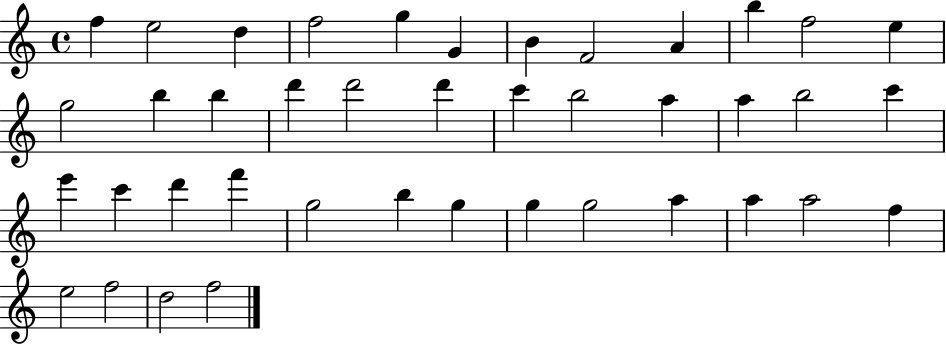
F5/q E5/h D5/q F5/h G5/q G4/q B4/q F4/h A4/q B5/q F5/h E5/q G5/h B5/q B5/q D6/q D6/h D6/q C6/q B5/h A5/q A5/q B5/h C6/q E6/q C6/q D6/q F6/q G5/h B5/q G5/q G5/q G5/h A5/q A5/q A5/h F5/q E5/h F5/h D5/h F5/h